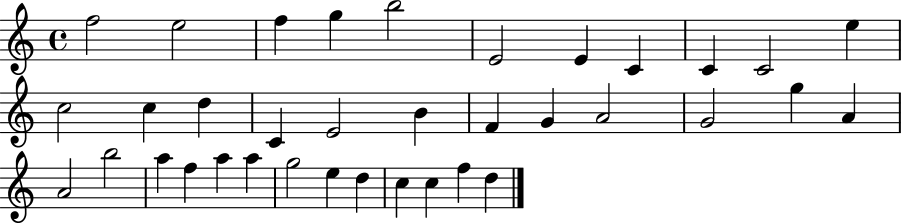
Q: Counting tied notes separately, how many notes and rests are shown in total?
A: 36